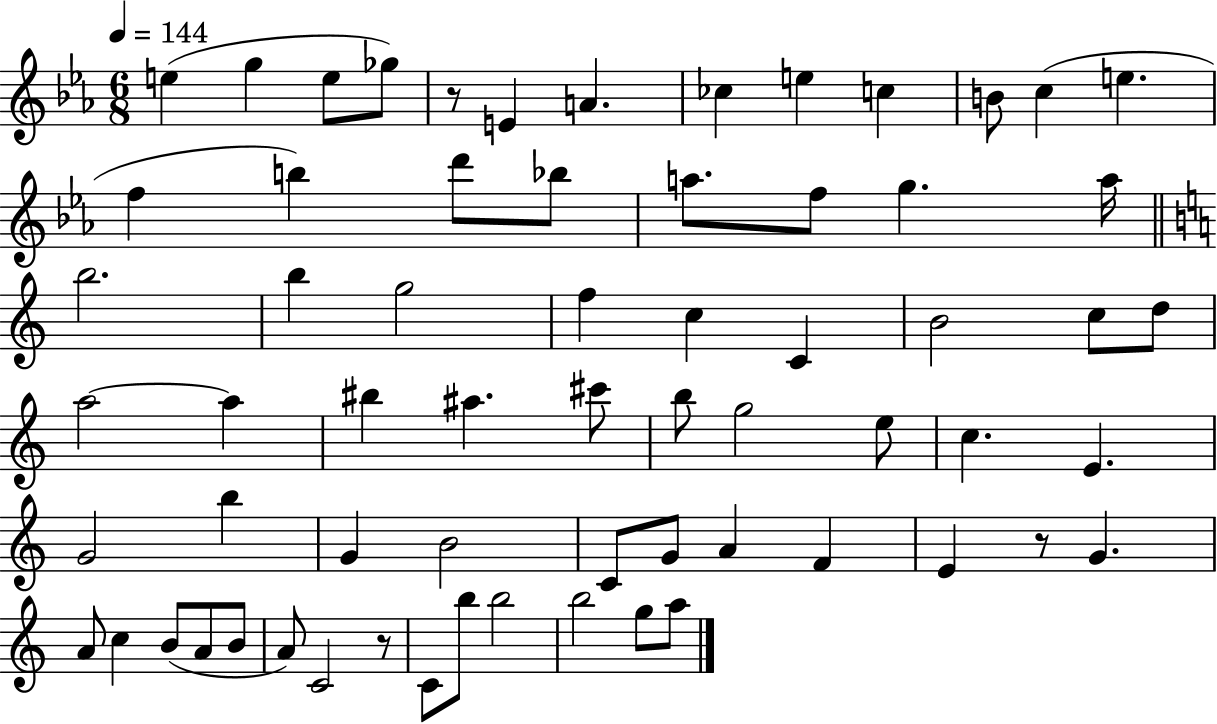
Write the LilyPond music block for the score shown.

{
  \clef treble
  \numericTimeSignature
  \time 6/8
  \key ees \major
  \tempo 4 = 144
  e''4( g''4 e''8 ges''8) | r8 e'4 a'4. | ces''4 e''4 c''4 | b'8 c''4( e''4. | \break f''4 b''4) d'''8 bes''8 | a''8. f''8 g''4. a''16 | \bar "||" \break \key a \minor b''2. | b''4 g''2 | f''4 c''4 c'4 | b'2 c''8 d''8 | \break a''2~ a''4 | bis''4 ais''4. cis'''8 | b''8 g''2 e''8 | c''4. e'4. | \break g'2 b''4 | g'4 b'2 | c'8 g'8 a'4 f'4 | e'4 r8 g'4. | \break a'8 c''4 b'8( a'8 b'8 | a'8) c'2 r8 | c'8 b''8 b''2 | b''2 g''8 a''8 | \break \bar "|."
}